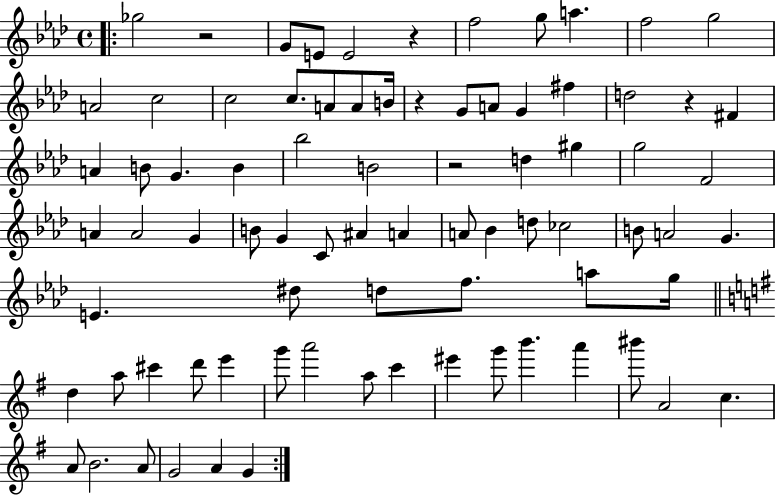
Gb5/h R/h G4/e E4/e E4/h R/q F5/h G5/e A5/q. F5/h G5/h A4/h C5/h C5/h C5/e. A4/e A4/e B4/s R/q G4/e A4/e G4/q F#5/q D5/h R/q F#4/q A4/q B4/e G4/q. B4/q Bb5/h B4/h R/h D5/q G#5/q G5/h F4/h A4/q A4/h G4/q B4/e G4/q C4/e A#4/q A4/q A4/e Bb4/q D5/e Cb5/h B4/e A4/h G4/q. E4/q. D#5/e D5/e F5/e. A5/e G5/s D5/q A5/e C#6/q D6/e E6/q G6/e A6/h A5/e C6/q E#6/q G6/e B6/q. A6/q B#6/e A4/h C5/q. A4/e B4/h. A4/e G4/h A4/q G4/q